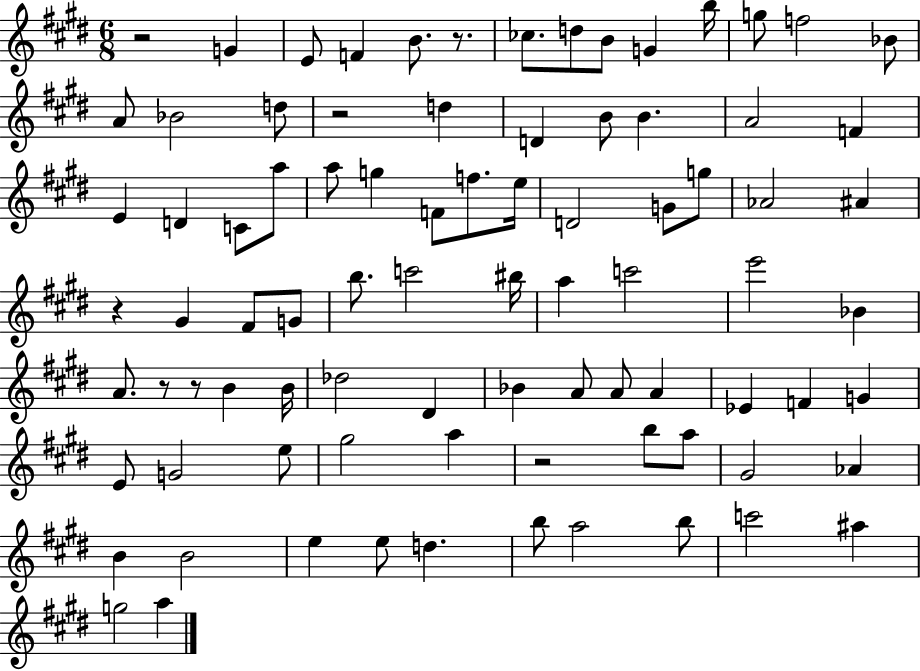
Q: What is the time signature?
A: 6/8